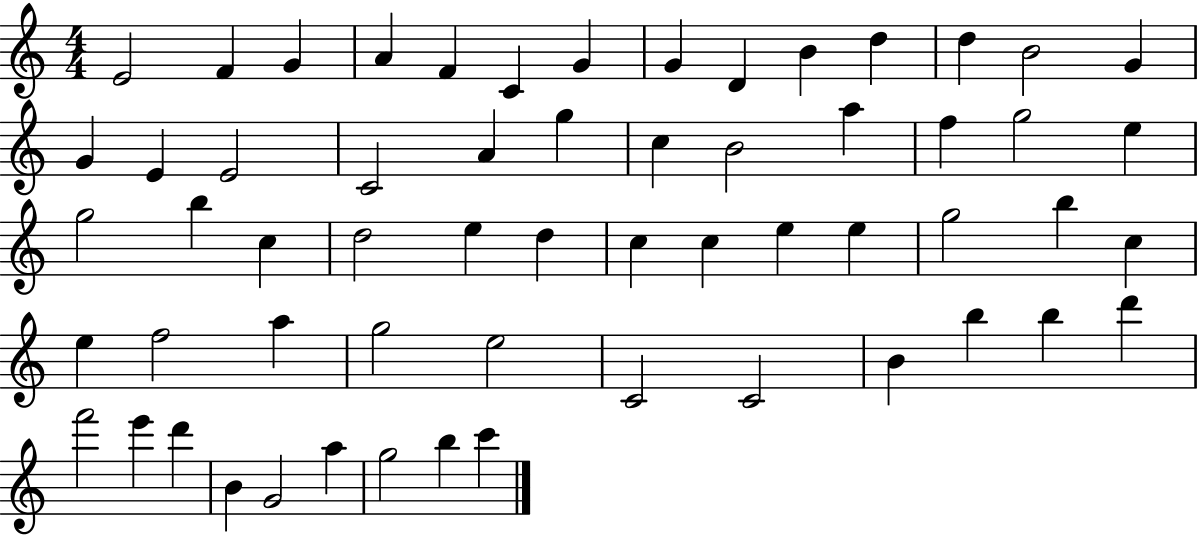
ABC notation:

X:1
T:
M:4/4
L:1/8
K:C
E4 F2 G2 | A2 F2 C2 G2 | G2 D2 B2 d2 | d2 B4 G2 |
G2 E2 E4 | C4 A2 g2 | c2 B4 a2 | f2 g4 e2 |
g4 b2 c2 | d4 e2 d2 | c2 c2 e2 e2 | g4 b2 c2 |
e2 f4 a2 | g4 e4 | C4 C4 | B2 b2 b2 d'2 |
f'4 e'2 d'2 | B2 G4 a2 | g4 b2 c'2 |]